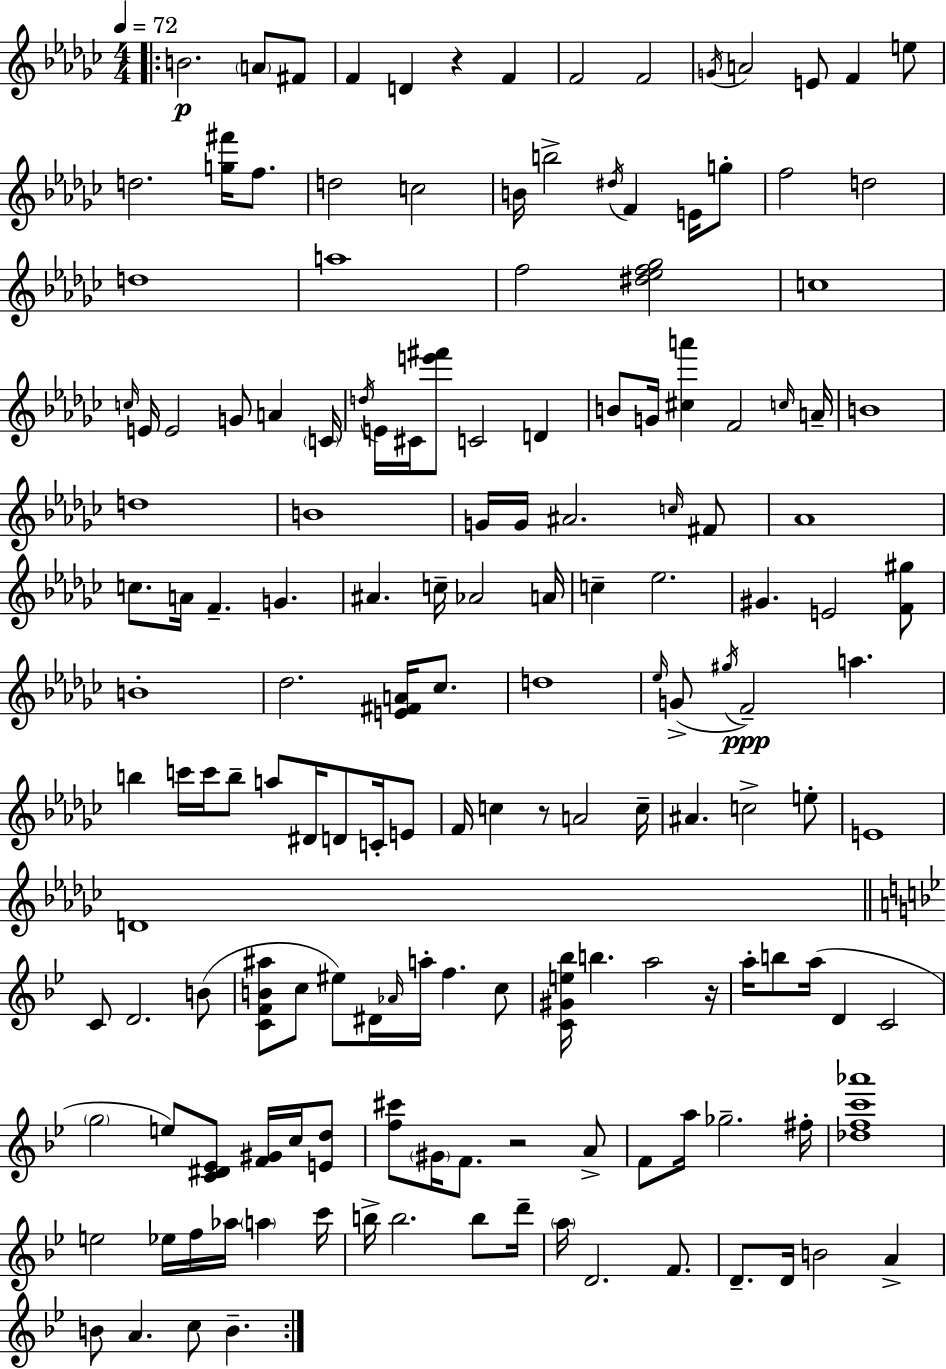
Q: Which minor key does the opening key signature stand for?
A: Eb minor